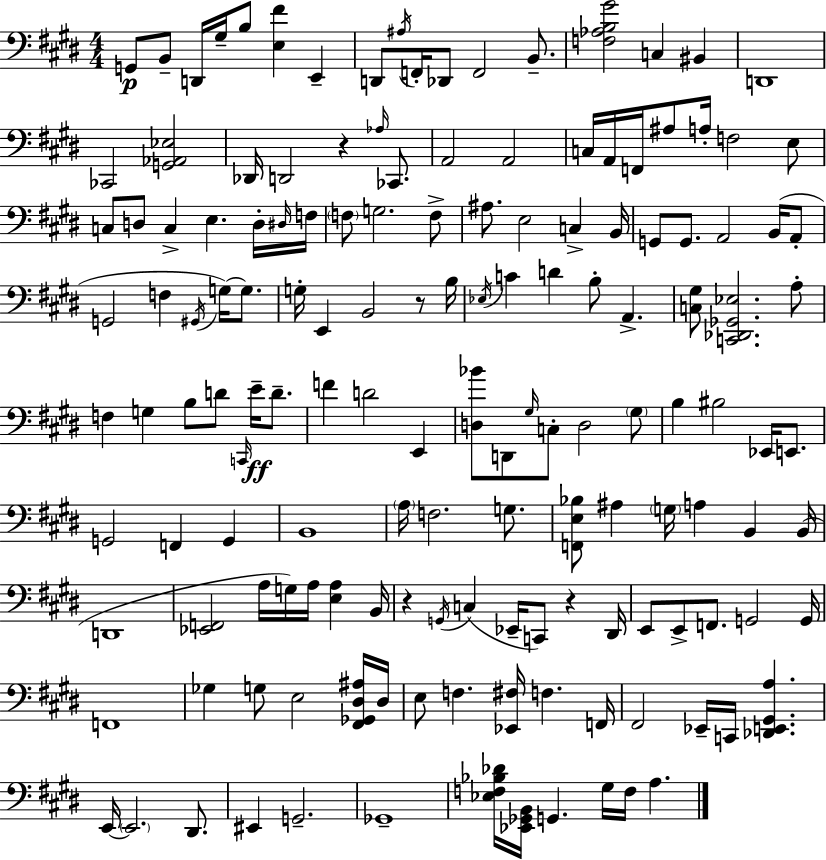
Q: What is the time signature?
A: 4/4